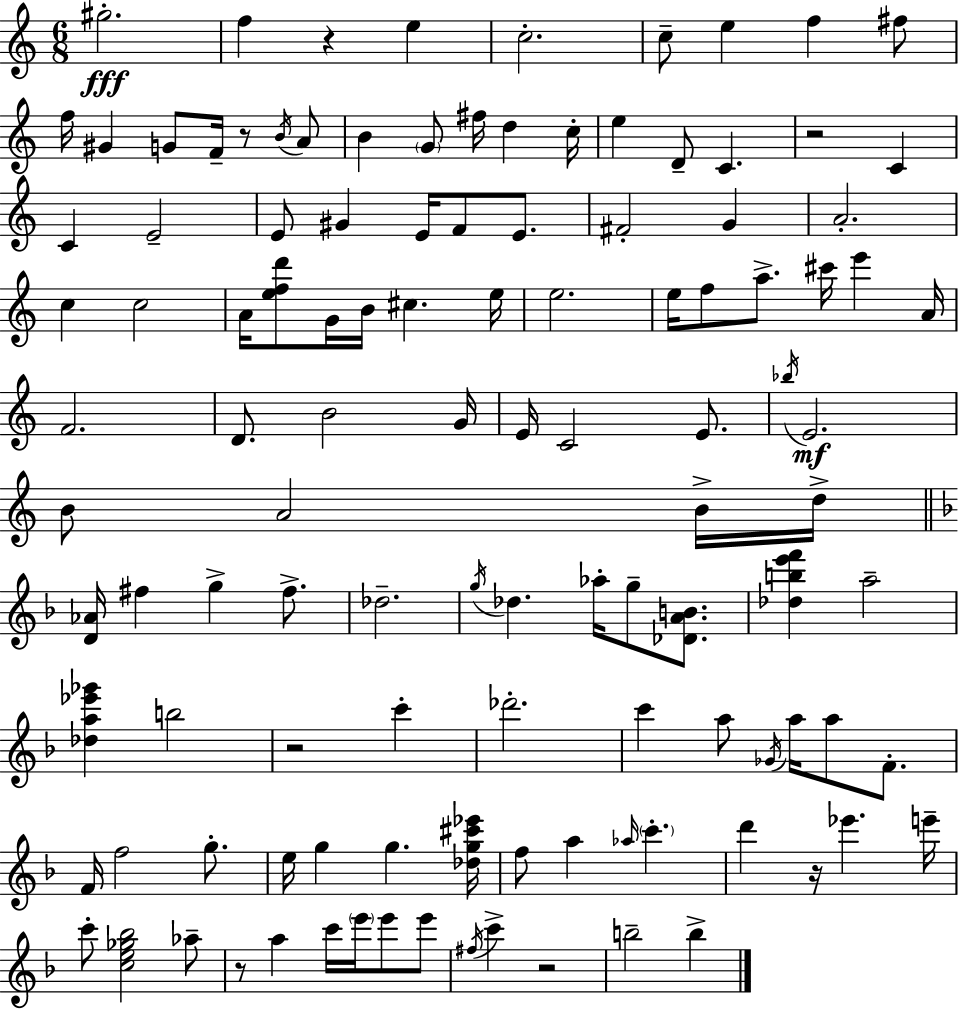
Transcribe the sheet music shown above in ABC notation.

X:1
T:
M:6/8
L:1/8
K:Am
!fff!.^g6 | f2 z2 e2 | .c6 | !tenuto!c e2 f2 ^f |
f/2 ^G2 =G !tenuto!F/2 z {/B/2} A | B2 G ^f/2 d2 .c/2 | e2 !tenuto!D C3 | z4 C2 |
C2 !tenuto!E4 | E ^G2 E/2 F E3/2 | .^F4 G2 | .A6 |
c2 c4 | A/2 [efd'] G/2 B/2 ^c3 e/2 | e6 | e/2 f !accent!a3/2 ^c'/2 e'2 A/2 |
F6 | D3/2 B4 G/2 | E/2 C4 E3/2 | {/_b/2} !mf!E6 |
B A4 !accent!B/2 !accent!d/2 ||
K:F
[D_A]/2 ^f2 !accent!g2 !accent!^f3/2 | !tenuto!_d6 | {/g/2} _d3 ._a/2 !tenuto!g [_D=A=B]3/2 | [_d=be'f']2 !tenuto!a4 |
[_da_e'_g']2 =b4 | z4 .c'2 | ._d'6 | c'2 a {/_G/2} a/2 a .F3/2 |
F/2 f4 .g3/2 | e/2 g2 g3 [_dg^c'_e']/2 | f a2 {_a/2} .c'3 | d'2 z/2 _e'3 !tenuto!=e'/2 |
.c' [ce_gb]4 !tenuto!_a | z a2 c'/2 e'/2 e' e' | {/^f/2} !accent!c'2 z4 | !tenuto!=b4 !accent!=b2 |]